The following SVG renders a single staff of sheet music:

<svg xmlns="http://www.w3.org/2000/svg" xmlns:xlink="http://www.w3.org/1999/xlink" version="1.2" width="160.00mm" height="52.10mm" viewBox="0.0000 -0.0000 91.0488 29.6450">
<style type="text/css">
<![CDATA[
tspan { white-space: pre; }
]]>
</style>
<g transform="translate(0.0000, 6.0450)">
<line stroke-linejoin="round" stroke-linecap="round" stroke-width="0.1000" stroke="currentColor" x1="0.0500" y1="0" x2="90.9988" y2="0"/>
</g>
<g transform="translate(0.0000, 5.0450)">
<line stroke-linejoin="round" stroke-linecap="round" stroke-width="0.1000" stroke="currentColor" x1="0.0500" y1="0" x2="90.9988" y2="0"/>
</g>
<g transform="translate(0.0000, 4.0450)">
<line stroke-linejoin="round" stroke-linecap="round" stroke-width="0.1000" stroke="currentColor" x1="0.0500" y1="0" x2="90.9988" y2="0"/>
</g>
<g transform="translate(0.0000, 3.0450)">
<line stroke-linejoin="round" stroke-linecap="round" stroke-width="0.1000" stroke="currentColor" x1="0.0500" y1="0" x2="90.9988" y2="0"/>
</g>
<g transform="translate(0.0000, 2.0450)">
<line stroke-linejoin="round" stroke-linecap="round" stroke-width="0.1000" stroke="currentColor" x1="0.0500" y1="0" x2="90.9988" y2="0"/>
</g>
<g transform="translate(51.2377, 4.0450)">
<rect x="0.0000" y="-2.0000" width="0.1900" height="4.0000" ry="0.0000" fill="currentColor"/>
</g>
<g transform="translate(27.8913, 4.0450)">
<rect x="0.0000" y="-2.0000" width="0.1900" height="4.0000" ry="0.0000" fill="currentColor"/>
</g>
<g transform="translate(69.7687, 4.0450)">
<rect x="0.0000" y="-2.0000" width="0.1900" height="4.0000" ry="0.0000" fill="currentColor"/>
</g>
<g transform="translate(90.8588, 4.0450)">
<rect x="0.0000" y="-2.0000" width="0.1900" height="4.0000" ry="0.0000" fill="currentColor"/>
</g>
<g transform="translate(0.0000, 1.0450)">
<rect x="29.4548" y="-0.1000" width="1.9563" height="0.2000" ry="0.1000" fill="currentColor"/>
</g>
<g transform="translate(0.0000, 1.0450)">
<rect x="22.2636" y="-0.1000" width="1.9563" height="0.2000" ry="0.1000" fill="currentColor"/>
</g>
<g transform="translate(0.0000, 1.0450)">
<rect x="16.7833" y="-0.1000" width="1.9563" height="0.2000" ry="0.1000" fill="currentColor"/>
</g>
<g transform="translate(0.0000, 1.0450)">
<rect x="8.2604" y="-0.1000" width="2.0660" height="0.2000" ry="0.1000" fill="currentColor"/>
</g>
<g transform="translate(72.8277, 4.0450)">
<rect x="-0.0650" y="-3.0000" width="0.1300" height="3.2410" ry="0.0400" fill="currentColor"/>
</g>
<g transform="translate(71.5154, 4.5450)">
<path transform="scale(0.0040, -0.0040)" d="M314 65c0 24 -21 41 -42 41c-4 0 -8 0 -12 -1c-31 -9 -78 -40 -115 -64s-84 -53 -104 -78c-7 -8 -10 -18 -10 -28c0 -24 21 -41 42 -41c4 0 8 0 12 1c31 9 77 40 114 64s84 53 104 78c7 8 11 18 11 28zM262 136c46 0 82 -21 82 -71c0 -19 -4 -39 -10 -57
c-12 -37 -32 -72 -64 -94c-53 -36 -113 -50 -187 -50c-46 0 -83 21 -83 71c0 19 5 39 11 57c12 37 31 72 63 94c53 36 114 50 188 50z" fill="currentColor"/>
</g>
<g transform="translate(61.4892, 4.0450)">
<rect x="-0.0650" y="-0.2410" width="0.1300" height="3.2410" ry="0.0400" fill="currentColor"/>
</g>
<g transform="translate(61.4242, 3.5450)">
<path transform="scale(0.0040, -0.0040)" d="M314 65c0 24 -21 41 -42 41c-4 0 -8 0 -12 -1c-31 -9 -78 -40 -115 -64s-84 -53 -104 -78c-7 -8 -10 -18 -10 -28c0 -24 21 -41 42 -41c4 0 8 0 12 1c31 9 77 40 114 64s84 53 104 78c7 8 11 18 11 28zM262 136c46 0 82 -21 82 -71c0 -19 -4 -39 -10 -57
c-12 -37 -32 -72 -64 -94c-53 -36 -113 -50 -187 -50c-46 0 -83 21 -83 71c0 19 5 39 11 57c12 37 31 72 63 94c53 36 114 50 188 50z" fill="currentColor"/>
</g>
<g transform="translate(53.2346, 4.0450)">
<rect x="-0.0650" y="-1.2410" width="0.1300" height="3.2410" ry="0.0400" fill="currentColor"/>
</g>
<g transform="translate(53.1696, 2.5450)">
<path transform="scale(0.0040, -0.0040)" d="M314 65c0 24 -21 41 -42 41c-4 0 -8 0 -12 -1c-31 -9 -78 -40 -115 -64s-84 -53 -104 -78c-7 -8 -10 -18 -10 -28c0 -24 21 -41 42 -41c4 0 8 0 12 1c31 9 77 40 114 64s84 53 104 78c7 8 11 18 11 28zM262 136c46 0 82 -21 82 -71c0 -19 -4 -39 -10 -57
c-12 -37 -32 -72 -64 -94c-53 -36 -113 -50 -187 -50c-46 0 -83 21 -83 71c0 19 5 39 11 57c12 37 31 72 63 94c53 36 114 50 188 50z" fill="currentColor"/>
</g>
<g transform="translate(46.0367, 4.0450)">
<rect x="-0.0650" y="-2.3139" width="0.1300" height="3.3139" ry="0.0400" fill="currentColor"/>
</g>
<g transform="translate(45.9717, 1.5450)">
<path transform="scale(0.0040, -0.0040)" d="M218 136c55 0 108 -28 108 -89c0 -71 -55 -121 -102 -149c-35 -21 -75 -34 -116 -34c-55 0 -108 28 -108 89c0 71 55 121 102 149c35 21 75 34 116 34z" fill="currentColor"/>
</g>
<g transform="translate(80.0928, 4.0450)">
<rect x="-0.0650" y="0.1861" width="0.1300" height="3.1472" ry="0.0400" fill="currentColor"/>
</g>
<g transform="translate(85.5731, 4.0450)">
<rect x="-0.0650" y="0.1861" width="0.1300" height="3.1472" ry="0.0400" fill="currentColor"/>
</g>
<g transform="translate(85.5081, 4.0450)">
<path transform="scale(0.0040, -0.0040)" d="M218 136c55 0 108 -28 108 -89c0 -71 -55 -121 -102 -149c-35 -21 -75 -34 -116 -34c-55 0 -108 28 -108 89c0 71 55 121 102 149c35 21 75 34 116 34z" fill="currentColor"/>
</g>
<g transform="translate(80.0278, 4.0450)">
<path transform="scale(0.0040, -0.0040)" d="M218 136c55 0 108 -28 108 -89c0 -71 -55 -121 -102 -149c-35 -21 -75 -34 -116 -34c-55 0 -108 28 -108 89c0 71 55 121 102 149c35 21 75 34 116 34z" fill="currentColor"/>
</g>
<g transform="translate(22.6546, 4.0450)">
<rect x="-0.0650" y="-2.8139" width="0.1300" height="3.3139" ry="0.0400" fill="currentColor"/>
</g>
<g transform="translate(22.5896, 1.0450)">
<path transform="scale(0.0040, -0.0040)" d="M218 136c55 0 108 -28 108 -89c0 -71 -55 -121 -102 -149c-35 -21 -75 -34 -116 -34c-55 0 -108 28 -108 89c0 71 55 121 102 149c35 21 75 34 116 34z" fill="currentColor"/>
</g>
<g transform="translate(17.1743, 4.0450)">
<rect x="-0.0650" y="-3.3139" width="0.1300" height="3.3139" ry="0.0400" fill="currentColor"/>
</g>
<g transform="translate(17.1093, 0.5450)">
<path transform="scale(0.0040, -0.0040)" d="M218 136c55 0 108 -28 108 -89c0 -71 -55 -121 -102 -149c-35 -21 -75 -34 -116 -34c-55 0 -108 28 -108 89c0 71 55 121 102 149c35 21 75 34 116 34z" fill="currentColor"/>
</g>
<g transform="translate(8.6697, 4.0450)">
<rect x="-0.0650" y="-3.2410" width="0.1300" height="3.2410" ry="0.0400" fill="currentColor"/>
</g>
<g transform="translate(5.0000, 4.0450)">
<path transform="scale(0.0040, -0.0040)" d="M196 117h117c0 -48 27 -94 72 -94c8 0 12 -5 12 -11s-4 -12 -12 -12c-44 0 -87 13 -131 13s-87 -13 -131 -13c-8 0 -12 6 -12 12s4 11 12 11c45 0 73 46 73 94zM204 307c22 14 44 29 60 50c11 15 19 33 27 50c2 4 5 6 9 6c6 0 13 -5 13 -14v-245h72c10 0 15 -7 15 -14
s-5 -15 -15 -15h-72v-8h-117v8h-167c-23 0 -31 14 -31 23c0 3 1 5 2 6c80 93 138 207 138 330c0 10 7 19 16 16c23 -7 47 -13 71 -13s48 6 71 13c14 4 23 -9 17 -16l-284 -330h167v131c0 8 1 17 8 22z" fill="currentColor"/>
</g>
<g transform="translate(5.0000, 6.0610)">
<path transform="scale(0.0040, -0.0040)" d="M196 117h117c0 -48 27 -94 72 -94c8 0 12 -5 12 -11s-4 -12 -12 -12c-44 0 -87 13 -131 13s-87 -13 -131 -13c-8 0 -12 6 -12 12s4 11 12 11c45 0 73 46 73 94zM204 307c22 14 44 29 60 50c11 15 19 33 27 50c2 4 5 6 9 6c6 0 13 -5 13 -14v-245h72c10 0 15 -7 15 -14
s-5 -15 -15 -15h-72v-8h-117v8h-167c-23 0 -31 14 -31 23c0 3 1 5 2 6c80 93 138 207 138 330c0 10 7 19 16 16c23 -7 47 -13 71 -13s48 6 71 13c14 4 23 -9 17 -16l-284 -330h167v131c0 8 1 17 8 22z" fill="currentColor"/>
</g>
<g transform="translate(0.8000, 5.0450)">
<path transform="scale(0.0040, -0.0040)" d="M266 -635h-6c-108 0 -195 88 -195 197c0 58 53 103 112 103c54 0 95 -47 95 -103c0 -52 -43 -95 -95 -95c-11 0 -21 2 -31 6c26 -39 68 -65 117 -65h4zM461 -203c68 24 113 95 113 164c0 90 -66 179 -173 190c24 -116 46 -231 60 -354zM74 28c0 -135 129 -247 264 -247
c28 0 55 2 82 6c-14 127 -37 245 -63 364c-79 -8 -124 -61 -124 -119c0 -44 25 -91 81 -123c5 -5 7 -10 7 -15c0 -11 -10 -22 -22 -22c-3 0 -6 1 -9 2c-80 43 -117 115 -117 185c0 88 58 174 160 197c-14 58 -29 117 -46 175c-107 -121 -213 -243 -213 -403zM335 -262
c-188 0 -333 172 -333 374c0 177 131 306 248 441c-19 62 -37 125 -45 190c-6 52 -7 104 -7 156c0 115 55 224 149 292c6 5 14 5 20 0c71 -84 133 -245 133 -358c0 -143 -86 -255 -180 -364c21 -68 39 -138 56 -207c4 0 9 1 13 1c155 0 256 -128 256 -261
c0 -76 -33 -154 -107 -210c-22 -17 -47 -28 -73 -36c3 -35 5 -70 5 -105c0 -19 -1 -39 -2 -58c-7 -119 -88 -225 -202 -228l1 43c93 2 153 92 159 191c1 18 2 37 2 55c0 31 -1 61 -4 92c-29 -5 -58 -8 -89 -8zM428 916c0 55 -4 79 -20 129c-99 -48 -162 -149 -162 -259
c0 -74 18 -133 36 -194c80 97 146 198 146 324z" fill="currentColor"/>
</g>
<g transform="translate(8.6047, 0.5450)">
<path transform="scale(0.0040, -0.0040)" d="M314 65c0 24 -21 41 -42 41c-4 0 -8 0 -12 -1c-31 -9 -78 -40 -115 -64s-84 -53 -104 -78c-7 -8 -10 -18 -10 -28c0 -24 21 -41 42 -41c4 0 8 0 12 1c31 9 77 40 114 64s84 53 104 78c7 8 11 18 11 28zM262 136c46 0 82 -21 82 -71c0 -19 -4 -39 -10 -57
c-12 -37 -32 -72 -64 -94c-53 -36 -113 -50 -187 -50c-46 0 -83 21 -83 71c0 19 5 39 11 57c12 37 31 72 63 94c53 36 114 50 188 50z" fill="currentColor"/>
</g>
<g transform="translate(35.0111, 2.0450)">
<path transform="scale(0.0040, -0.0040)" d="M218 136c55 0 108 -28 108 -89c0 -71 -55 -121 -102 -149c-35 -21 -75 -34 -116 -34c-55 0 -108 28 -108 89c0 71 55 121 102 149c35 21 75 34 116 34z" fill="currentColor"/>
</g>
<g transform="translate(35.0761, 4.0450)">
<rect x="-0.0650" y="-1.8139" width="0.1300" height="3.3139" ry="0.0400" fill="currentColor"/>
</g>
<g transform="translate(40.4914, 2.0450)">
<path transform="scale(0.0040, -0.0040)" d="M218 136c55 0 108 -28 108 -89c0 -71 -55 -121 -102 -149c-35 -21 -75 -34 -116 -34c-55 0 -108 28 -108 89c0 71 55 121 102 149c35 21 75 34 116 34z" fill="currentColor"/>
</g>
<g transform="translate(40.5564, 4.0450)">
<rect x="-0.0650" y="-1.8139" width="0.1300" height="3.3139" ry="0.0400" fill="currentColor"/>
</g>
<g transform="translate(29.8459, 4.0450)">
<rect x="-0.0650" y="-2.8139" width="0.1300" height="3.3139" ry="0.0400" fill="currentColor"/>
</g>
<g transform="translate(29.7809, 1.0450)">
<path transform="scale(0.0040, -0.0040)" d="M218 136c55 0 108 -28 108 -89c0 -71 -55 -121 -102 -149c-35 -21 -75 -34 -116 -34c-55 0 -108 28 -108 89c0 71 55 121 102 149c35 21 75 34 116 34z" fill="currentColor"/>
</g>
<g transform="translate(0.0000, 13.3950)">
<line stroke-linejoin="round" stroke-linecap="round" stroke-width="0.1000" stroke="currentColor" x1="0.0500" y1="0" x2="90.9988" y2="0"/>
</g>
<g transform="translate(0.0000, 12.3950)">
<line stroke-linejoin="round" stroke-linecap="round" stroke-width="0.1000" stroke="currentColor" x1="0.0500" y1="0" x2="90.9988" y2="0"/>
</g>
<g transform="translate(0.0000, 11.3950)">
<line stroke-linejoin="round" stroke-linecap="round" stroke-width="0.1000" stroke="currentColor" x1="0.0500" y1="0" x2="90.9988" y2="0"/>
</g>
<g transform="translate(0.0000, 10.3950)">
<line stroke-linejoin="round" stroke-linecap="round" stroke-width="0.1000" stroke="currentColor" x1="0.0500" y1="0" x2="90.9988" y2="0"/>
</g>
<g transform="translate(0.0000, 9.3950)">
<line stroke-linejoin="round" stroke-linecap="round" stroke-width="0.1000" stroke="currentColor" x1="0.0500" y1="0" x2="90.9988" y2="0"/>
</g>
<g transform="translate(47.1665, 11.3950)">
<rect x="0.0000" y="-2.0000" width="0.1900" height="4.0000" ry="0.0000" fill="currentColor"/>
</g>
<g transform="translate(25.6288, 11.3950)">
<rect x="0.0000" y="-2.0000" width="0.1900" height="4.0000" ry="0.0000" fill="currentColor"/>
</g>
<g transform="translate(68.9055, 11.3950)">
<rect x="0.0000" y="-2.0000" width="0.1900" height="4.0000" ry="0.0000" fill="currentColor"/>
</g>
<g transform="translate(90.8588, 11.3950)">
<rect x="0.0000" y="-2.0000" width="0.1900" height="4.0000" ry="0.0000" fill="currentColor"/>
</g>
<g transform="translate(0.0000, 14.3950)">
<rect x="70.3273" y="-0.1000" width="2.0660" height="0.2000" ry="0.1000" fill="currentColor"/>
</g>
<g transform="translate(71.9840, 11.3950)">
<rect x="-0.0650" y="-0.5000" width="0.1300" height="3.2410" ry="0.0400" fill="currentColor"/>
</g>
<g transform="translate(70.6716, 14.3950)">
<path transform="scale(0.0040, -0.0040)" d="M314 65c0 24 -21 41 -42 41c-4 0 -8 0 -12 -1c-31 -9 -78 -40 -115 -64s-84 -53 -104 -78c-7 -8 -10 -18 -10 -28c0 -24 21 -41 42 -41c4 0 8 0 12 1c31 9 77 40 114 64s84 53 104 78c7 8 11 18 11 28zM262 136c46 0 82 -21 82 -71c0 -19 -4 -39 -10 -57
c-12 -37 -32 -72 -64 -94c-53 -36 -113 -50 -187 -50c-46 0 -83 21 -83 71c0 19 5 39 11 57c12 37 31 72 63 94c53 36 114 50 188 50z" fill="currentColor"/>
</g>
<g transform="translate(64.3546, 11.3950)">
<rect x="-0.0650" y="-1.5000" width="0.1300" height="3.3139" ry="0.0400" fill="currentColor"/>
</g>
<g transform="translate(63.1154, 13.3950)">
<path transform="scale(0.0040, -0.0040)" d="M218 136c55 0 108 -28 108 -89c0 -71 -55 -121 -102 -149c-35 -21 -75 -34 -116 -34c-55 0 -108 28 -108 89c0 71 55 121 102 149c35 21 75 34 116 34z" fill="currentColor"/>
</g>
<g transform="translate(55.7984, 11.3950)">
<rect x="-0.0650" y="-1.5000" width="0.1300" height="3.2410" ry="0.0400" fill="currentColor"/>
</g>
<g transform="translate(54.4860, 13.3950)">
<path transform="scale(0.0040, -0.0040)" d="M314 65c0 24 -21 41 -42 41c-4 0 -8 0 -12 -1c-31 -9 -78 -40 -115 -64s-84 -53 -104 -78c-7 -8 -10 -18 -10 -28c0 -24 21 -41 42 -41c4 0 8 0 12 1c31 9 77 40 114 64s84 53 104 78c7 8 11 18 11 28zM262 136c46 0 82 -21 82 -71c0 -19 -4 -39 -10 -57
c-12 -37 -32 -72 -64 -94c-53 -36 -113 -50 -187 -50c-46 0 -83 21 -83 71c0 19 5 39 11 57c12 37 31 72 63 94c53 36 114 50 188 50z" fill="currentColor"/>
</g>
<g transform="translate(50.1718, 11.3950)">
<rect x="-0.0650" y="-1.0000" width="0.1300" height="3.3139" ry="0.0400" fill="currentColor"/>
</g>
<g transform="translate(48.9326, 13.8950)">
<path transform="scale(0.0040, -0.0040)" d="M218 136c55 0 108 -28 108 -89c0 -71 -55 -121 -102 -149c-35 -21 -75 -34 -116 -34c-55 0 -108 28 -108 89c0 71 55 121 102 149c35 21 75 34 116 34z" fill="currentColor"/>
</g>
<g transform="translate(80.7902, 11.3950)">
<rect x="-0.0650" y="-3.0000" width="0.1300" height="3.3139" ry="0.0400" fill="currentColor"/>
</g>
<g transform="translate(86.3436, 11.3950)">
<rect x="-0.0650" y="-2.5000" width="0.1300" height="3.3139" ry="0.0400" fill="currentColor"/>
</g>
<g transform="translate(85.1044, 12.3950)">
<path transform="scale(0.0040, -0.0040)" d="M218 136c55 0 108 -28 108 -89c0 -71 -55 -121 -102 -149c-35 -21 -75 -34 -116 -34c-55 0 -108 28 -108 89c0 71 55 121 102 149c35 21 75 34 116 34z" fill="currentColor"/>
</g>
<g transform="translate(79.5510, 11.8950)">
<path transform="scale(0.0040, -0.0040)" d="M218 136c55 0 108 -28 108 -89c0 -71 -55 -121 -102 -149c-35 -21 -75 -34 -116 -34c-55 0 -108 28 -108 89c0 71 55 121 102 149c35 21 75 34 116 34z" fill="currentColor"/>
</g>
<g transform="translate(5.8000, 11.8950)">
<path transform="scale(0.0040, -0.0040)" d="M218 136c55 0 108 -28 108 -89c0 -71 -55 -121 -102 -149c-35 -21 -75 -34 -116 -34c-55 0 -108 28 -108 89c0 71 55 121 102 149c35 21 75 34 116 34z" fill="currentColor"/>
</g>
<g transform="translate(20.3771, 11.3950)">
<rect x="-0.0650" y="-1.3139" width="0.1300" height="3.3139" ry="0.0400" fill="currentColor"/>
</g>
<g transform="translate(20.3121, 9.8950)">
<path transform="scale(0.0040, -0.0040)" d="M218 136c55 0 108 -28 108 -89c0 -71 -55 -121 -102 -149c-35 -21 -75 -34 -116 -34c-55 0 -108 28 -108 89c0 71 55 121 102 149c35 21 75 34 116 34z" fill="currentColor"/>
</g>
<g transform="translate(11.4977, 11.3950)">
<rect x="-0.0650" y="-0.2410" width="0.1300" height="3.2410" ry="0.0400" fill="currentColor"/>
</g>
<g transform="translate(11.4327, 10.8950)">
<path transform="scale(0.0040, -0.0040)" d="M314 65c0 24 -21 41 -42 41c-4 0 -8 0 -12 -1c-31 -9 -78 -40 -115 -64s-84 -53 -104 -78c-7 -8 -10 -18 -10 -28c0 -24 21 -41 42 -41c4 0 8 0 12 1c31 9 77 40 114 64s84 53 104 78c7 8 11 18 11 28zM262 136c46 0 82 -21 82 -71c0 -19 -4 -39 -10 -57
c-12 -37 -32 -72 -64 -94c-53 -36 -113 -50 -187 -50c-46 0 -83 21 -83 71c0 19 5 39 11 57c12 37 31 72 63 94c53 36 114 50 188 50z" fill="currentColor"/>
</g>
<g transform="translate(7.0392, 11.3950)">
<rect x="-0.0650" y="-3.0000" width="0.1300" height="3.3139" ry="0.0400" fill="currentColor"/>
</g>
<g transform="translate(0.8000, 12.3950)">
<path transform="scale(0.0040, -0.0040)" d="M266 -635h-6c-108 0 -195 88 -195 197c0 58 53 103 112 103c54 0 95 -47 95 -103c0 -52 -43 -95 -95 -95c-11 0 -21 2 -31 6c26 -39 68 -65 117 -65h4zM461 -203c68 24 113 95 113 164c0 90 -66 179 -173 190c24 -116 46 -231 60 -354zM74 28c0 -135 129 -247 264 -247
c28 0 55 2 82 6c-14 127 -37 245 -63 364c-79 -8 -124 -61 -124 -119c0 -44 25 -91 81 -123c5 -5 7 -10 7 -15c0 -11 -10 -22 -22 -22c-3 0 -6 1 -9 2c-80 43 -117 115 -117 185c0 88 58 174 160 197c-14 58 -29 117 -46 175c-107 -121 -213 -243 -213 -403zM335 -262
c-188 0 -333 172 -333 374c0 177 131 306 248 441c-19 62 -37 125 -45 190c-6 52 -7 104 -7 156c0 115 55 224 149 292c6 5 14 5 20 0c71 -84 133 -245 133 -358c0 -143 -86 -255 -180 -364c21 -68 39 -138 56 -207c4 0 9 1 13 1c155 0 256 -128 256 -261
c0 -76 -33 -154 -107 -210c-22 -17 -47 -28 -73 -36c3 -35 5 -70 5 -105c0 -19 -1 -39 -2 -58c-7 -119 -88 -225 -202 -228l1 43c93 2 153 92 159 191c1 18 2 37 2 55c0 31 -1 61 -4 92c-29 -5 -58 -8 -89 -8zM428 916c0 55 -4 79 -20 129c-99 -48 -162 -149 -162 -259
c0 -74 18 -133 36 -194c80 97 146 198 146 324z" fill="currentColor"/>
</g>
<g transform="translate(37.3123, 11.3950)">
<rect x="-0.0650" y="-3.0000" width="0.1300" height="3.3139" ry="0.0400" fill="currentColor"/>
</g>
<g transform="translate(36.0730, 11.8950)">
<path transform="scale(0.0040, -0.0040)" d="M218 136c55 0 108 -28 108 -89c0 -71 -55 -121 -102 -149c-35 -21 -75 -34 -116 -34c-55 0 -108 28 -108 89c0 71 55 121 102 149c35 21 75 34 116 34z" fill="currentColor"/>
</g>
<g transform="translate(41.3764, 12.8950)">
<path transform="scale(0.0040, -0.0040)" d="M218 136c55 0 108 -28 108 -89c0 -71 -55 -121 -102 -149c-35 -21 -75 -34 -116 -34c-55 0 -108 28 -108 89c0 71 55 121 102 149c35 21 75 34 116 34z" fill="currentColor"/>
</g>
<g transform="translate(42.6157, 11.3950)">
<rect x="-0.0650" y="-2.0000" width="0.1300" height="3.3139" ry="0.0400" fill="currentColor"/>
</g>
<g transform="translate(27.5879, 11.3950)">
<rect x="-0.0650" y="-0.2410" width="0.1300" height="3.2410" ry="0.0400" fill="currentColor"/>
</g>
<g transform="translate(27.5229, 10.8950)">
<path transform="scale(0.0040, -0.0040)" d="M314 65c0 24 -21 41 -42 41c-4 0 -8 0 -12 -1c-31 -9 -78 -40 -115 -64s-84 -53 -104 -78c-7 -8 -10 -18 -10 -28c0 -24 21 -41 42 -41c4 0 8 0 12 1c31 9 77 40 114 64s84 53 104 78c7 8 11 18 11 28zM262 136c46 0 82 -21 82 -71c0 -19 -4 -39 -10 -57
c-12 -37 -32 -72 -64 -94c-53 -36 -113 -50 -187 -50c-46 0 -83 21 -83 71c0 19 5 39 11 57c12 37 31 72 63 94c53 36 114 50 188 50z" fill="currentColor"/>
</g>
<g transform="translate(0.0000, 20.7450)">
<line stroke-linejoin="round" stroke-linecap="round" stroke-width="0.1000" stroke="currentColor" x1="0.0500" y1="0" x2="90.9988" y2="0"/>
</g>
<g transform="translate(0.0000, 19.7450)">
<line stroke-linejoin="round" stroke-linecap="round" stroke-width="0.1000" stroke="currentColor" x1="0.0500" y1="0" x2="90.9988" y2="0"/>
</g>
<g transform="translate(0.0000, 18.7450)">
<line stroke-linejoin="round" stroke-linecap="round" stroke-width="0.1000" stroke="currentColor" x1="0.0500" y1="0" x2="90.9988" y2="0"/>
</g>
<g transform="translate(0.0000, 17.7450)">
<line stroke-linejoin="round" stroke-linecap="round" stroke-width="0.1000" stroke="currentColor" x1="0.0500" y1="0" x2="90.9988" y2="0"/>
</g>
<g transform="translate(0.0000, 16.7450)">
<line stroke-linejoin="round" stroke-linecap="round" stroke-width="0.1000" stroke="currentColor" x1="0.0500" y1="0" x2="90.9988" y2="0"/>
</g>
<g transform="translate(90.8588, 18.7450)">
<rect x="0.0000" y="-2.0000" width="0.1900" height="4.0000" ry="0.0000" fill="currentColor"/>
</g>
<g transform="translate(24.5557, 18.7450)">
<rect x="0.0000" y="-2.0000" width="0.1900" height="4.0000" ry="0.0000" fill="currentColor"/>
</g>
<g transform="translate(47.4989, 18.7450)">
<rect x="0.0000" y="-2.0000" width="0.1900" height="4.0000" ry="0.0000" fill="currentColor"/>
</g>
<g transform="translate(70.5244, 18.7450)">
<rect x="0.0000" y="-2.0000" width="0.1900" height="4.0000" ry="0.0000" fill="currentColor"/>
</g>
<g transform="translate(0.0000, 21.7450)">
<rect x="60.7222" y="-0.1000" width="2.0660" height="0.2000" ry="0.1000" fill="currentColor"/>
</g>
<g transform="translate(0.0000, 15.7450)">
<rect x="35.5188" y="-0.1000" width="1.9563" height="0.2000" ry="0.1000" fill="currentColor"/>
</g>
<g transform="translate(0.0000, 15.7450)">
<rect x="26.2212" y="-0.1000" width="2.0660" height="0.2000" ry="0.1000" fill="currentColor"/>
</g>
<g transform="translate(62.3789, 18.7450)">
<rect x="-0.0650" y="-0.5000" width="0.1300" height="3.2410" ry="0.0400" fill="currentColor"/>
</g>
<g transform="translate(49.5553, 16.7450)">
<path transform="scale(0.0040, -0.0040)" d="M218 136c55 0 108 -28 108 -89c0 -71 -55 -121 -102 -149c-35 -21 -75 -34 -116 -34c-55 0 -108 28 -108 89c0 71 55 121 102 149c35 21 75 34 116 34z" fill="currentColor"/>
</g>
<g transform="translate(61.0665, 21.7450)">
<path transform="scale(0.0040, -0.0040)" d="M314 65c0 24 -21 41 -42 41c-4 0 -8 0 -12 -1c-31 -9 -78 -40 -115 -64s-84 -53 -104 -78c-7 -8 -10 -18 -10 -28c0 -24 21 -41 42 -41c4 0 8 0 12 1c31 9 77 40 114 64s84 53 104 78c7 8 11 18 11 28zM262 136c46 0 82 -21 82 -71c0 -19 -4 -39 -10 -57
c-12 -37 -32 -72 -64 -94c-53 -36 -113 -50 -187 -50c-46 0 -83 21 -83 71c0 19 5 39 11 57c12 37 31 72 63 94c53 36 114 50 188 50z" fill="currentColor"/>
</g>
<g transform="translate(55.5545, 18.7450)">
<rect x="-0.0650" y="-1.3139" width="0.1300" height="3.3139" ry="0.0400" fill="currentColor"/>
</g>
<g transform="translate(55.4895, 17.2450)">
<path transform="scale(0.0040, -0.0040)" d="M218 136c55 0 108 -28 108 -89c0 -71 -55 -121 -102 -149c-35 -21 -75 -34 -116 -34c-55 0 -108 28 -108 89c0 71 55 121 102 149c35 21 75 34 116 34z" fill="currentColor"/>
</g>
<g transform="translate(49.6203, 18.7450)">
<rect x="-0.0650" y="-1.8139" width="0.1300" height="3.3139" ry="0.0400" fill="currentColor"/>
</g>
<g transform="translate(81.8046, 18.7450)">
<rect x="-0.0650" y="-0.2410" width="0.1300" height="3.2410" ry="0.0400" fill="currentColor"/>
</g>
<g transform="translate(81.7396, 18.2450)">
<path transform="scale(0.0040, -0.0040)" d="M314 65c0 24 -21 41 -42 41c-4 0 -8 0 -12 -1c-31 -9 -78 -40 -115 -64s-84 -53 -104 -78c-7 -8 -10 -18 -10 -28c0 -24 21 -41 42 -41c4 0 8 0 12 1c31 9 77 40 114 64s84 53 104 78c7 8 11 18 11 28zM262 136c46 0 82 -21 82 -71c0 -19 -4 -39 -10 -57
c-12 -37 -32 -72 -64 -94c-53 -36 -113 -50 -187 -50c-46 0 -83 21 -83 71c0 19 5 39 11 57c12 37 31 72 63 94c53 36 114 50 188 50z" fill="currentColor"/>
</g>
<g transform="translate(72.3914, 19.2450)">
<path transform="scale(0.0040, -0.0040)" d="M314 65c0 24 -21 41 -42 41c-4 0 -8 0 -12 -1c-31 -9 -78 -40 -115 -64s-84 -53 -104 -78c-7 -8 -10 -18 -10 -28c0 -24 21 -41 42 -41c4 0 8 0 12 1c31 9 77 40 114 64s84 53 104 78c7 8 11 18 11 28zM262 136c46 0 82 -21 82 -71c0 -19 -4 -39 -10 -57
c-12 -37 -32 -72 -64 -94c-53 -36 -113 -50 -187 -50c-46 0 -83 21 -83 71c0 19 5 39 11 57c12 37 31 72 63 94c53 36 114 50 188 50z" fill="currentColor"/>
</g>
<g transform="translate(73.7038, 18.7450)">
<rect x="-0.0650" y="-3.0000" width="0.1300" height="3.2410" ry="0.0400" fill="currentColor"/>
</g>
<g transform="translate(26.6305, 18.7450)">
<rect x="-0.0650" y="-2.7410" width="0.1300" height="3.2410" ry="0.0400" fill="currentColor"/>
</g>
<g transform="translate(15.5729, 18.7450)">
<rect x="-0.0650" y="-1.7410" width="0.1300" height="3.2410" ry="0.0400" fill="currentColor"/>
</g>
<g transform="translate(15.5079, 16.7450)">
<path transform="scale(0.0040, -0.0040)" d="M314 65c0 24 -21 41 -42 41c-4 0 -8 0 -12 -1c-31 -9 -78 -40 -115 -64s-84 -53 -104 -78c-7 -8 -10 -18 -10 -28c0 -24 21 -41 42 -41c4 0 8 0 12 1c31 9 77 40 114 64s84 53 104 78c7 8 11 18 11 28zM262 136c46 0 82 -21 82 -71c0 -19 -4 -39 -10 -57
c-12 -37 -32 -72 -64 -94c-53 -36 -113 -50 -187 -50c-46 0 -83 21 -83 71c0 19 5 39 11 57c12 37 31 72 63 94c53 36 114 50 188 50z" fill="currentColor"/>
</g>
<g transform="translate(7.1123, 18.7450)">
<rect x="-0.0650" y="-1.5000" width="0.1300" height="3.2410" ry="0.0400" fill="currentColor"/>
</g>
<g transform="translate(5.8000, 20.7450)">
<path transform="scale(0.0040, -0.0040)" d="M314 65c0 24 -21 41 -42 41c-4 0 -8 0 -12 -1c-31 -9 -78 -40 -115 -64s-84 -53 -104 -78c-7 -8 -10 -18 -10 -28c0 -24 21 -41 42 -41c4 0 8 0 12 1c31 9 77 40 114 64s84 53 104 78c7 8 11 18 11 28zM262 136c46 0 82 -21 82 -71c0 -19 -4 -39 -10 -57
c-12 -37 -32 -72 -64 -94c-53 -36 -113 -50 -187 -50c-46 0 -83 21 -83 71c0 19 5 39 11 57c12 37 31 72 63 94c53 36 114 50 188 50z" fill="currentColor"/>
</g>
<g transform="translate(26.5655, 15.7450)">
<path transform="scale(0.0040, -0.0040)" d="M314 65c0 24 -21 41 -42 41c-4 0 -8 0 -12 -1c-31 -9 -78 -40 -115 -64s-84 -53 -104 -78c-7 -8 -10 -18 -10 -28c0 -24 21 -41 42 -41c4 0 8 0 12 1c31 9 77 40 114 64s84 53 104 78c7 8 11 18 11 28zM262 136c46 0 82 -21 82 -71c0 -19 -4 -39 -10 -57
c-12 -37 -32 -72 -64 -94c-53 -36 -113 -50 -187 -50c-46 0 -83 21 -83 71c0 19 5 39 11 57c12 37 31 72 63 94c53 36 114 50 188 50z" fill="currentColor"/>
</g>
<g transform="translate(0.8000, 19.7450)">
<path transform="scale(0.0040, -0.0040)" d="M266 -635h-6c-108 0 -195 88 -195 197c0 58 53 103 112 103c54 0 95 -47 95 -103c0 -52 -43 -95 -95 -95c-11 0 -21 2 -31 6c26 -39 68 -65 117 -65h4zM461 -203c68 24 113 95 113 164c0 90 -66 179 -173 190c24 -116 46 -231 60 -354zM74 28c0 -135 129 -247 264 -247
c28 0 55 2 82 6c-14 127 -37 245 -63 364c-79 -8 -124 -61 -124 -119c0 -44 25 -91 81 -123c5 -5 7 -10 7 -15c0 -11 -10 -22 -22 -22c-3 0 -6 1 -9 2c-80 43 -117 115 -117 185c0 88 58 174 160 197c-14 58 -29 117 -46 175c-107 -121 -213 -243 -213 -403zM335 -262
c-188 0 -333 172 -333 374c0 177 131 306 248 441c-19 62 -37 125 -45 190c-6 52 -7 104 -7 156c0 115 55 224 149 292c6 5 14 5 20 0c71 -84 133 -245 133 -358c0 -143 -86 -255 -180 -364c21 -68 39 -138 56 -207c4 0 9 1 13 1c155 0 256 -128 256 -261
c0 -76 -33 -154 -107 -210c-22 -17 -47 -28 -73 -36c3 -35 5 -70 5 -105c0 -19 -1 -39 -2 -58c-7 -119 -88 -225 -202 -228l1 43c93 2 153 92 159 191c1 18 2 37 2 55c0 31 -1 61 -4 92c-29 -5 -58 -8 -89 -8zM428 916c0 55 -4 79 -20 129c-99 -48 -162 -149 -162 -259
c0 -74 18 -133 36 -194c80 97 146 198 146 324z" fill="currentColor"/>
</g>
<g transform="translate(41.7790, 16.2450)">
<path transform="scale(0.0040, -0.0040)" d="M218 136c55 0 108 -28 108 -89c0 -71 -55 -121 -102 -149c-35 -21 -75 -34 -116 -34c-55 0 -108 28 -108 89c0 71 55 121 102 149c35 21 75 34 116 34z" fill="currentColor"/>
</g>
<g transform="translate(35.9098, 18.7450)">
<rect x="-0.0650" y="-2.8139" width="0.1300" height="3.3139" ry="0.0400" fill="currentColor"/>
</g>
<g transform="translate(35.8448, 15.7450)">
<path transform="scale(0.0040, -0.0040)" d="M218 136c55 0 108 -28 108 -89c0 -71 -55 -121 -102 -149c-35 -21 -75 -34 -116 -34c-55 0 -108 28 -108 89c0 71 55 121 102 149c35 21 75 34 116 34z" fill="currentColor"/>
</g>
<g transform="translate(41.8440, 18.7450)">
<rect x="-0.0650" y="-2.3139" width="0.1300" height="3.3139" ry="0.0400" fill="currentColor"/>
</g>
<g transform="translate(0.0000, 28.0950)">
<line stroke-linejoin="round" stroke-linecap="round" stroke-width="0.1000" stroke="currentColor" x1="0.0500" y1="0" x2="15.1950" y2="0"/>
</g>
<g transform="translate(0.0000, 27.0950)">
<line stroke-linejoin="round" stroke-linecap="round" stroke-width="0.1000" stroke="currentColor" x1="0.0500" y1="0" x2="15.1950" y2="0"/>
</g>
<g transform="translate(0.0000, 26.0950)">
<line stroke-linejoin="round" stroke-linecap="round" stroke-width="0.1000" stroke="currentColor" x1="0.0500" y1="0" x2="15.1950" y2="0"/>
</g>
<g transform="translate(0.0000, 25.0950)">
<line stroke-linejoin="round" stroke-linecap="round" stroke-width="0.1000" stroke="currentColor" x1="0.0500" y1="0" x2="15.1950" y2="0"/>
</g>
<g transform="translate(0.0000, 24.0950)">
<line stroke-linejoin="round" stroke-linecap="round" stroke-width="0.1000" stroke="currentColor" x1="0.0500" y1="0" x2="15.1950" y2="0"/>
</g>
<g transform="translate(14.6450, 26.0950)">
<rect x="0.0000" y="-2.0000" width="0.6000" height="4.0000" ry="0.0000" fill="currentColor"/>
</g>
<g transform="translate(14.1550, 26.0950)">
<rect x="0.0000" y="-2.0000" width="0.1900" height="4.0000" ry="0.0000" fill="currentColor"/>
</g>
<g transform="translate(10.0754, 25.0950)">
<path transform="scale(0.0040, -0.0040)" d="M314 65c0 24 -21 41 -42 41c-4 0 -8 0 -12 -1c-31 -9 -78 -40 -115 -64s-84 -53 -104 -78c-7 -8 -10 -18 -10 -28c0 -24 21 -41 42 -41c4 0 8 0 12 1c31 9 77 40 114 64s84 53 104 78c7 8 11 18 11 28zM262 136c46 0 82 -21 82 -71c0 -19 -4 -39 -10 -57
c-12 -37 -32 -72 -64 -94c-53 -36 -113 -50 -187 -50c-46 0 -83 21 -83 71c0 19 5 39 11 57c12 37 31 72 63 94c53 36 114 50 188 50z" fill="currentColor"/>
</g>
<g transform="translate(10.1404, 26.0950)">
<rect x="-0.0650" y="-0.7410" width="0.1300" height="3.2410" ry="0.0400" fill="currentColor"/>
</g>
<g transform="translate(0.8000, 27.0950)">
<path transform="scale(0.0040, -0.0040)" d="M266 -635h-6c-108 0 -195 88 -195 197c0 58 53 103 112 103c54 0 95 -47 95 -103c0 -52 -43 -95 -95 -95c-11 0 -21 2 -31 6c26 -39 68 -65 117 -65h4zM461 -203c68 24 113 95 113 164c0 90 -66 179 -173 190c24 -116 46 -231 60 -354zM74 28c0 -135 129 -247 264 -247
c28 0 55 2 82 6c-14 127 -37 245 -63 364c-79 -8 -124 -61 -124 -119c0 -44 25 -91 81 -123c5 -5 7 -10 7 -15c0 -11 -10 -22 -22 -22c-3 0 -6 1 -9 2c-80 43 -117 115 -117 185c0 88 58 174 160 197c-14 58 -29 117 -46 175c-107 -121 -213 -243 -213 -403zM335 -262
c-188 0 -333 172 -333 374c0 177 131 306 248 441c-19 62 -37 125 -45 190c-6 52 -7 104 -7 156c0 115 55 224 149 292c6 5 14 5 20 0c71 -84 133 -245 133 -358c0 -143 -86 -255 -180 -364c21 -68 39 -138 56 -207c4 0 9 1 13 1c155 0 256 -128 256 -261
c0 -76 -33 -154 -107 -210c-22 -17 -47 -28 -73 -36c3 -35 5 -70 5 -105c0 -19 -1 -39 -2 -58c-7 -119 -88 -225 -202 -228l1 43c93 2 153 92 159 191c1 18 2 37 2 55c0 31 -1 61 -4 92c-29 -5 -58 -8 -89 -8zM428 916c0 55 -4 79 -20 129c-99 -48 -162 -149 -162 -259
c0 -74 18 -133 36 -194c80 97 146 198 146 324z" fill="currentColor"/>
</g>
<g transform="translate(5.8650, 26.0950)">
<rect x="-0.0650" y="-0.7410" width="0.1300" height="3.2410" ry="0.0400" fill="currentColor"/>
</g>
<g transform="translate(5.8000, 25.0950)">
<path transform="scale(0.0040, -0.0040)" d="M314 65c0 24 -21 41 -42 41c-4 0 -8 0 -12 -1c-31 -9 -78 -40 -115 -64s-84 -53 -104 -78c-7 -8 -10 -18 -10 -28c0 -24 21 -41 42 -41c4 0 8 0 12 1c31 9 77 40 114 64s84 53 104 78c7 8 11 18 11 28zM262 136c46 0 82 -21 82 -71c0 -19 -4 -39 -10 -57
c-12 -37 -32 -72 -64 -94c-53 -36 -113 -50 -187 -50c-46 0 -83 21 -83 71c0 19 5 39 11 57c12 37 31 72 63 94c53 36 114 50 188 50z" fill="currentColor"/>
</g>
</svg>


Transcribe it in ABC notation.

X:1
T:
M:4/4
L:1/8
K:C
b4 b2 a2 | a2 f2 f2 g2 | e4 c4 | A4 B2 B2 |
A2 c4 e2 | c4 A2 F2 | D2 E4 E2 | C4 A2 G2 |
E4 f4 | a4 a2 g2 | f2 e2 C4 | A4 c4 |
d4 d4 |]